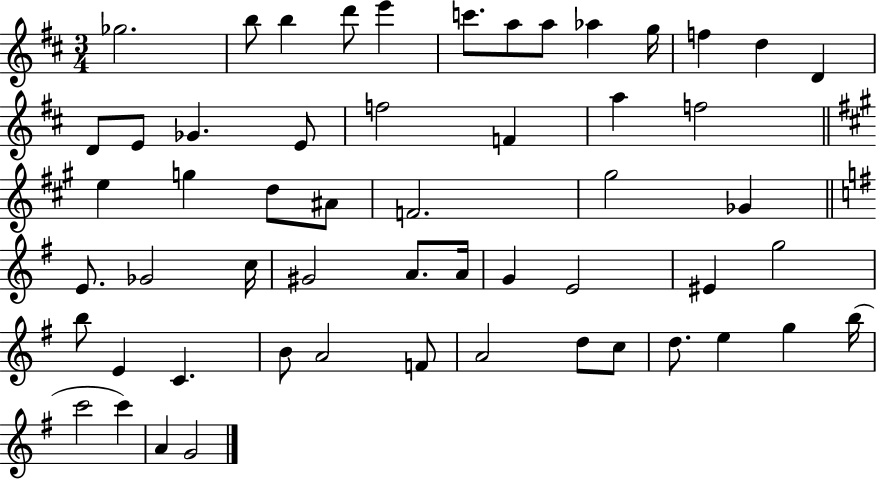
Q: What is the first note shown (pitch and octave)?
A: Gb5